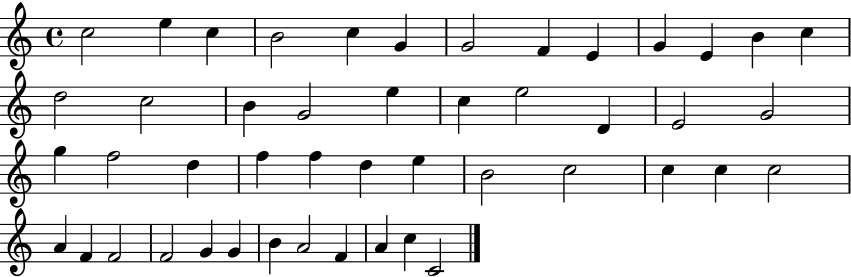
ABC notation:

X:1
T:
M:C
L:1/8
K:C
c4 e2 c2 | B4 c2 G2 | G4 F2 E2 | G2 E2 B2 c2 |
d4 c4 | B2 G4 e2 | c2 e4 D2 | E4 G4 |
g2 f4 d2 | f2 f2 d2 e2 | B4 c4 | c2 c2 c4 |
A2 F2 F4 | F4 G2 G2 | B2 A4 F2 | A2 c2 C4 |]